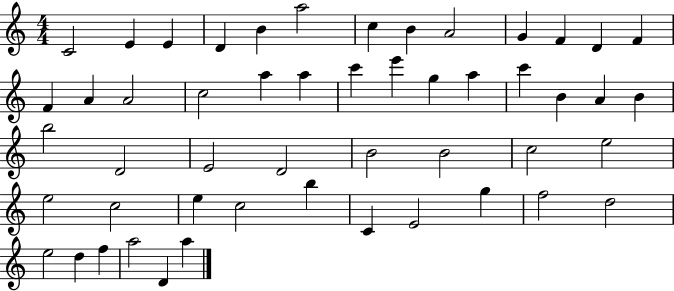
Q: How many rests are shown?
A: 0